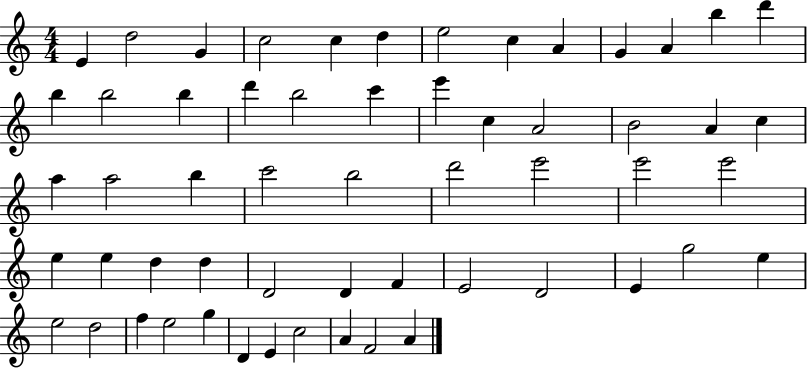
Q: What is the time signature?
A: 4/4